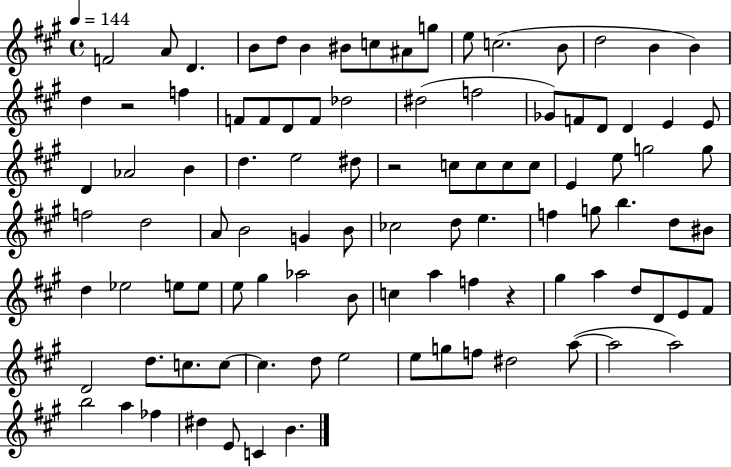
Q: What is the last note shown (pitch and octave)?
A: B4